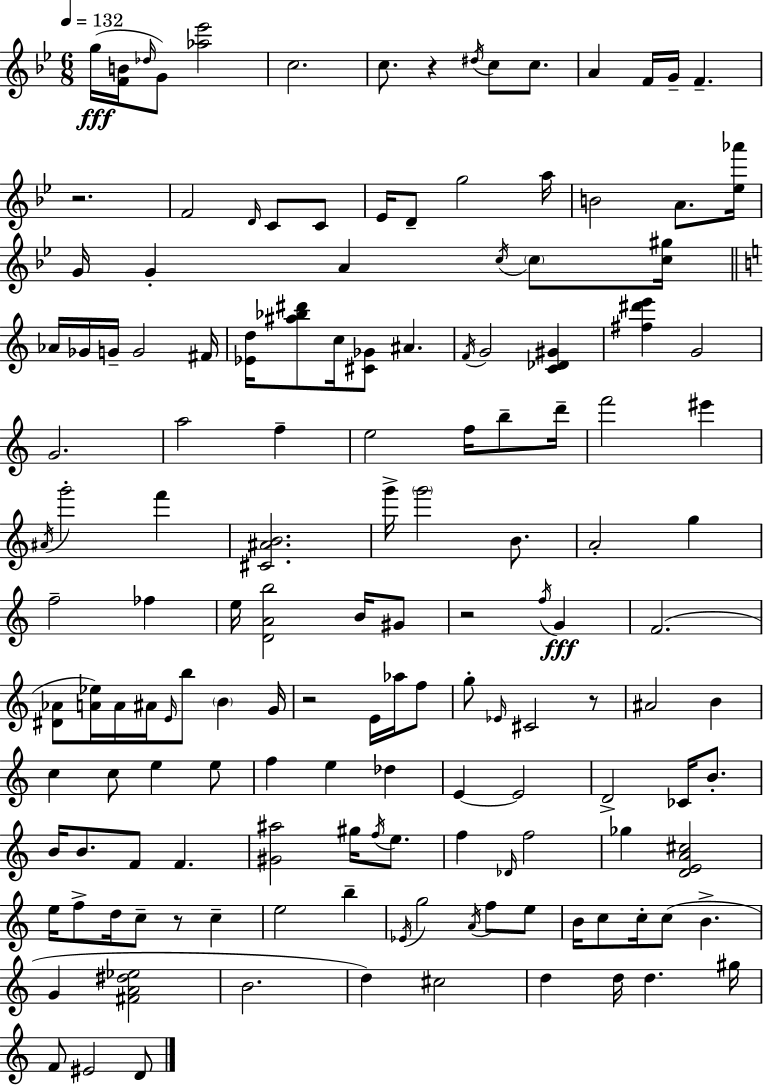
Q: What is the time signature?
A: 6/8